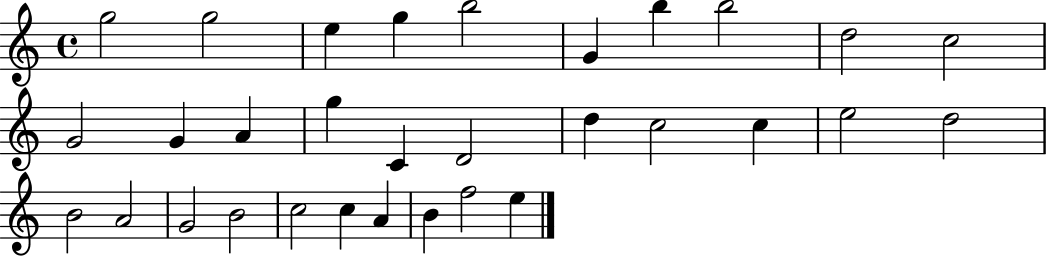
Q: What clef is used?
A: treble